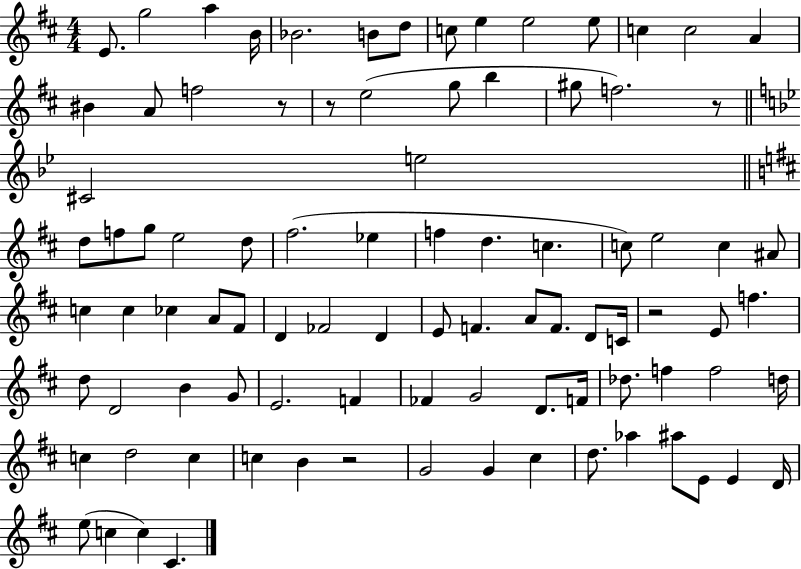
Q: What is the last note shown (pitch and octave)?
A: C#4